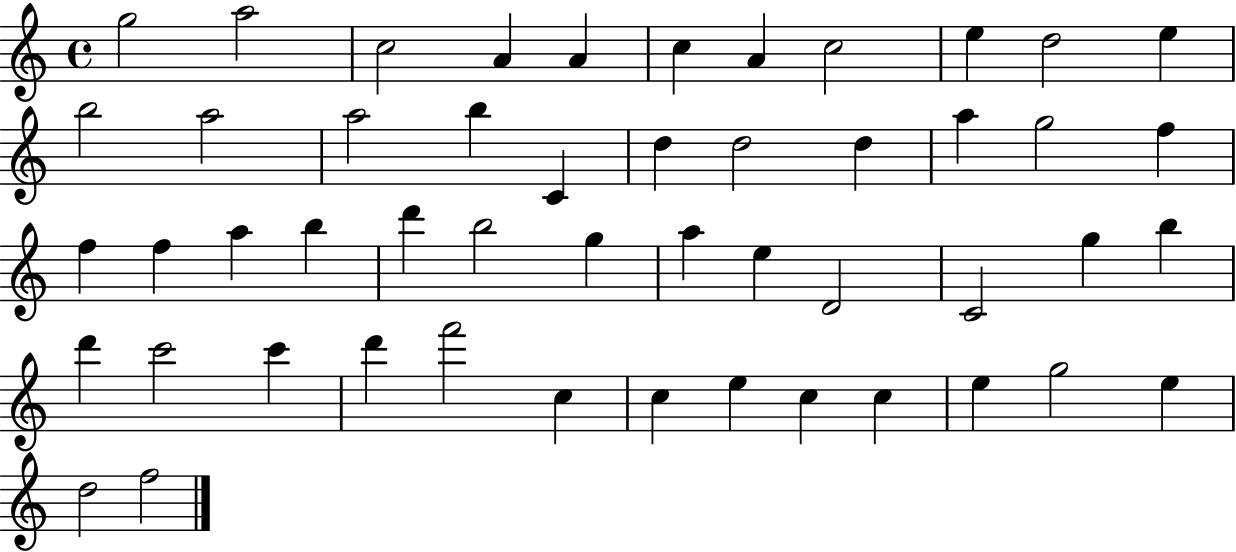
X:1
T:
M:C
L:1/8
K:C
g4 a4 | c4 A2 A2 | c2 A2 c4 | e2 d4 e2 |
b4 a4 | a4 b2 C2 | d2 d4 d2 | a2 g4 f2 |
f2 f2 a2 b2 | d'2 b4 g2 | a2 e2 D4 | C4 g2 b2 |
d'2 c'4 c'2 | d'2 f'4 c2 | c2 e2 c2 c2 | e2 g4 e2 |
d4 f4 |]